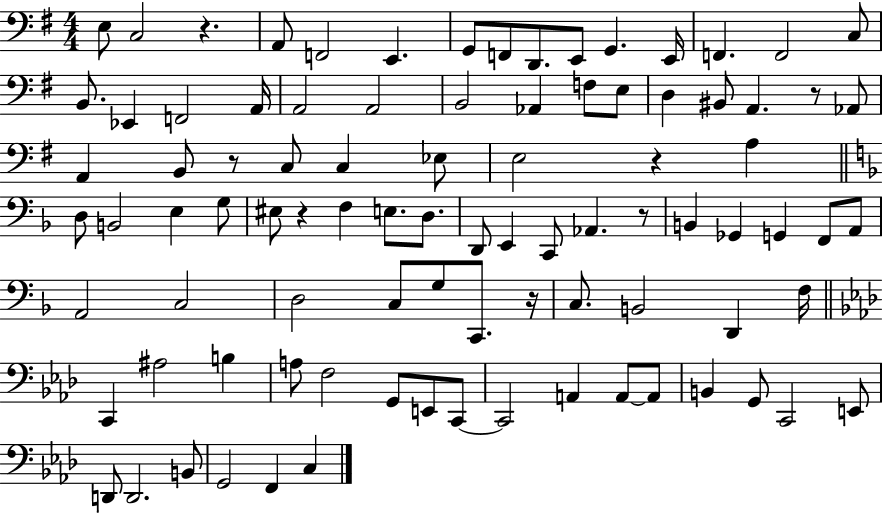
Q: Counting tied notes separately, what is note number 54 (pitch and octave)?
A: C3